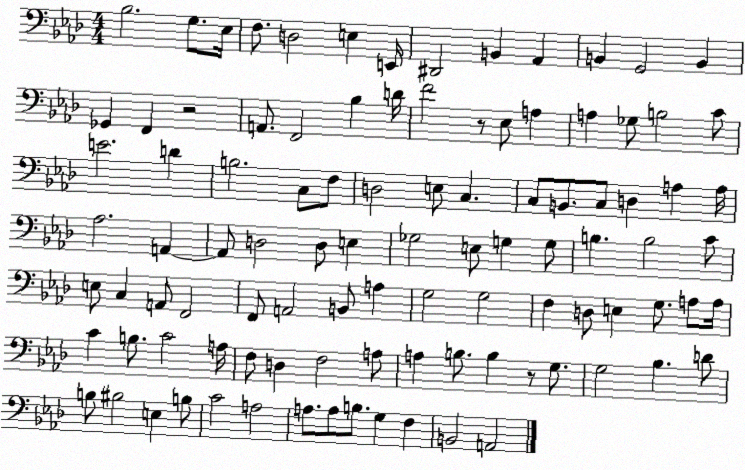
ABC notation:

X:1
T:
M:4/4
L:1/8
K:Ab clef=bass
B,6 G,3/2 E,/2 | F,3/2 =D,4 =E,2 =E,,/2 | ^D,,4 =B,,2 A,,2 | =B,,2 G,,4 =B,,2 |
_G,,2 F,,2 z4 | =A,,3/2 F,,4 B,2 =D/2 | F4 z E, =A,2 | =A,2 _G, =B,4 C |
=E6 =D2 | =B,6 C, F, | =D,4 =E, C,3 | C, =B,,3/2 C, =D,2 =A,2 =A,/2 |
A,6 =A,,2- | =A,, =D,4 =D, =E,2 | _G,4 =E, =G,2 =G, | =B,3 =B,4 C |
=E, C,2 =A,, F,,4 | F,, =A,,4 =B,, =A,2 | G,4 G,4 | F,2 =D, =E,2 G,3/2 =A, =A,/2 |
C2 =B,3/2 C4 =A,/2 | F, =D,2 F,4 =A, | =A,2 =B,3/2 =B,2 z G,3/2 | G,4 B,3 =D |
=B, ^B,4 =E,2 =B, | C4 =A,4 | =A,3/2 =A, =B,3/2 G,2 F,2 | =B,,4 =A,,4 |]